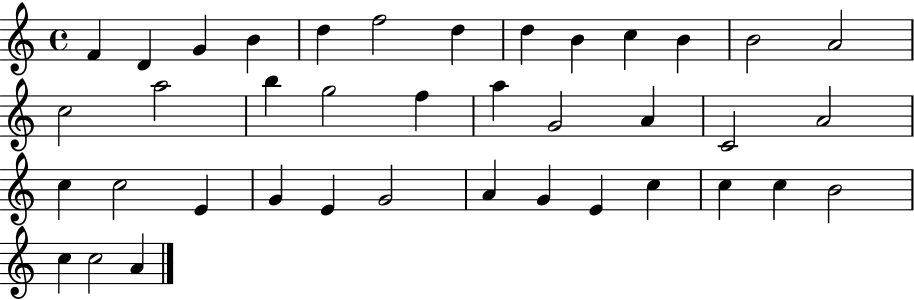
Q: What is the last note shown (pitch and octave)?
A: A4